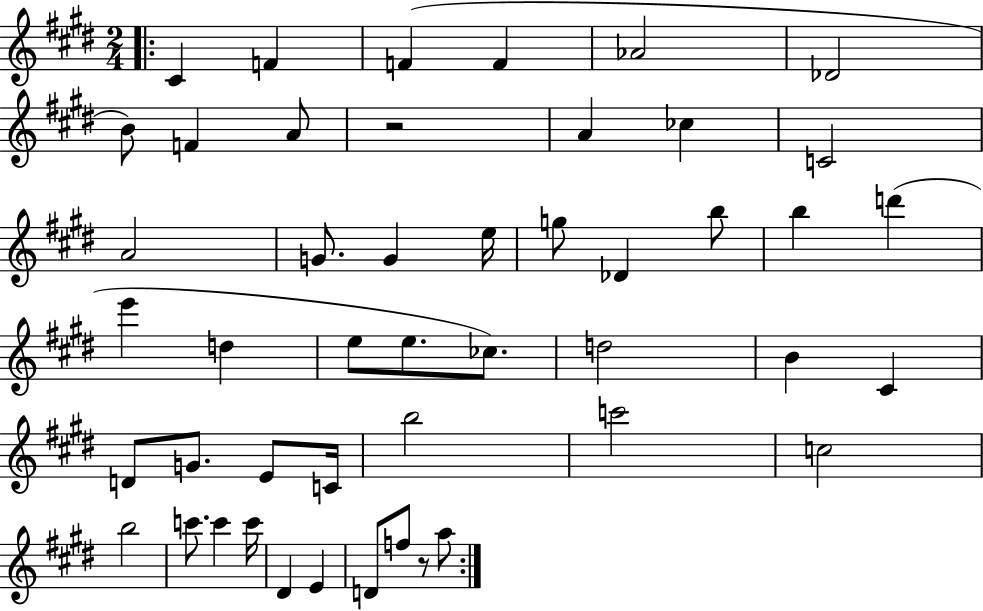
{
  \clef treble
  \numericTimeSignature
  \time 2/4
  \key e \major
  \repeat volta 2 { \bar ".|:" cis'4 f'4 | f'4( f'4 | aes'2 | des'2 | \break b'8) f'4 a'8 | r2 | a'4 ces''4 | c'2 | \break a'2 | g'8. g'4 e''16 | g''8 des'4 b''8 | b''4 d'''4( | \break e'''4 d''4 | e''8 e''8. ces''8.) | d''2 | b'4 cis'4 | \break d'8 g'8. e'8 c'16 | b''2 | c'''2 | c''2 | \break b''2 | c'''8. c'''4 c'''16 | dis'4 e'4 | d'8 f''8 r8 a''8 | \break }
}